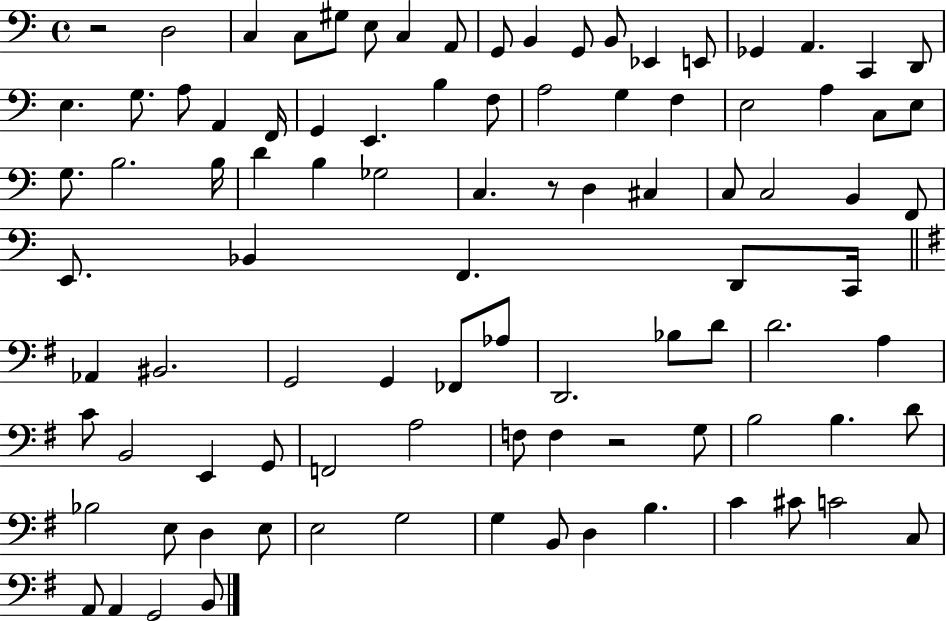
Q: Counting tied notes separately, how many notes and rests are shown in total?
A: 95